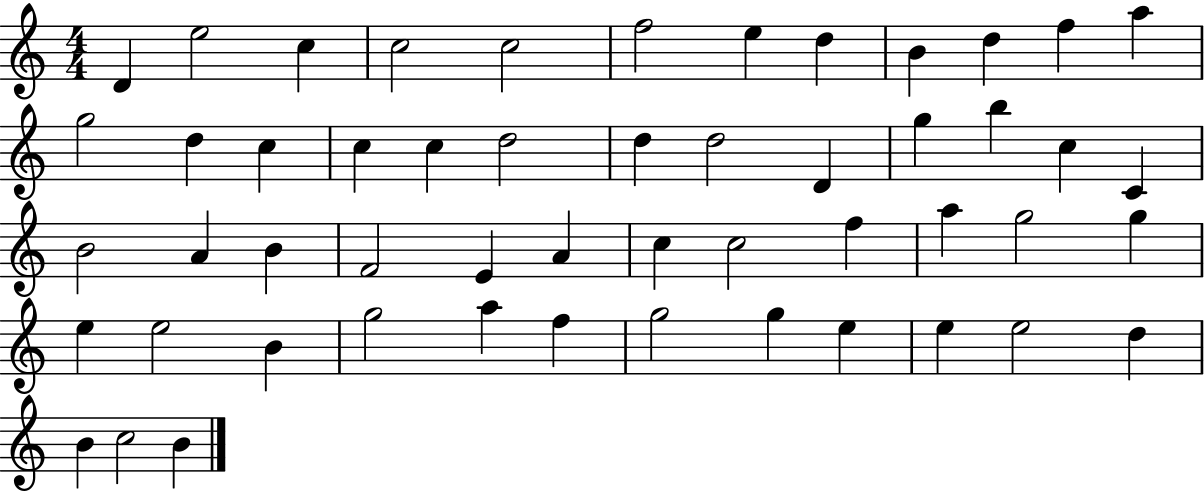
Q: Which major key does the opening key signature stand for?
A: C major